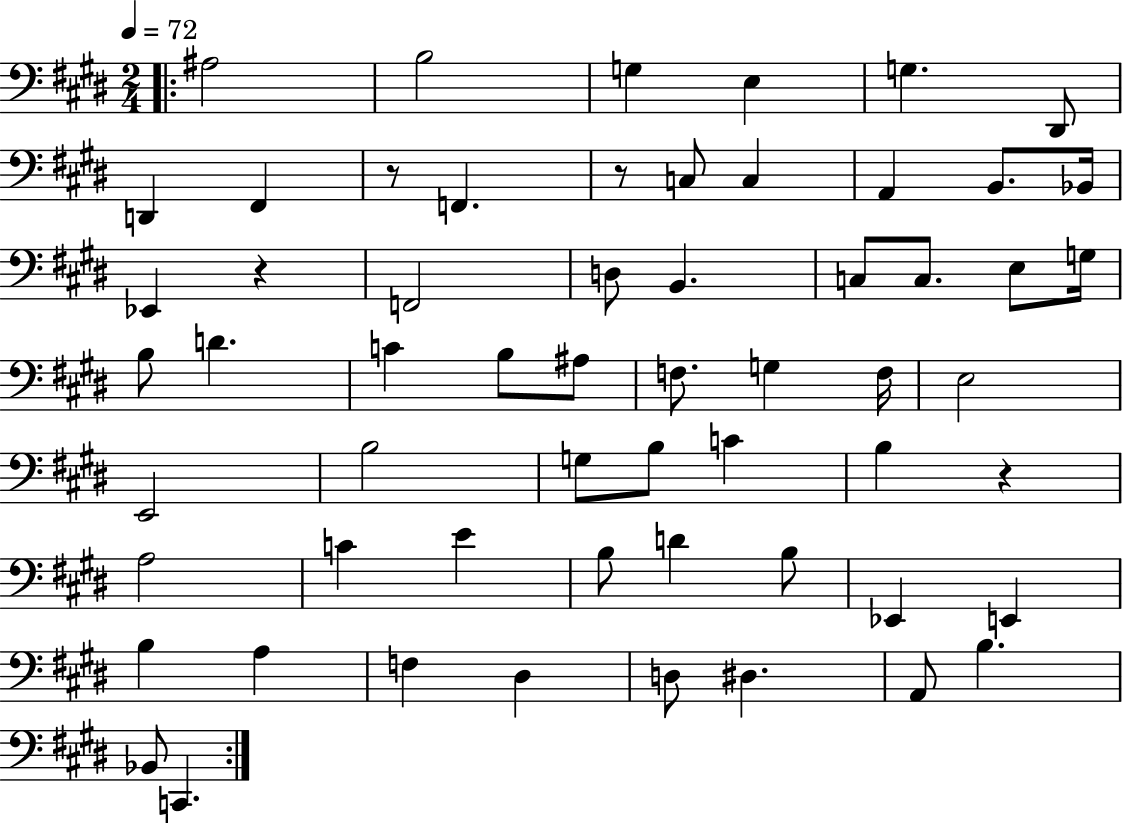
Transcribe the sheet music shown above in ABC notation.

X:1
T:
M:2/4
L:1/8
Q:1/4=72
K:E clef=bass
|: ^A,4 | B,4 | =G,2 E,2 | =G,3 D,, |
=D,,2 F,,2 | z =F,,3 | z =C, =C,2 | A,,2 B,,3/2 _B,,/2 |
_E,,2 z2 | =F,,4 | =D, B,,3 | =C, =C,3/2 E, =G,/2 |
B, =D3 | =C2 B, ^A, | =F,3/2 =G,2 =F,/2 | E,4 |
E,,4 | B,4 | =G, B, =C2 | B,2 z2 |
A,4 | =C2 E2 | B, =D2 B, | _E,,2 =E,,2 |
B,2 A,2 | =F,2 D,2 | =D, ^D,3 | A,, B,3 |
_B,, =C,,3 :|